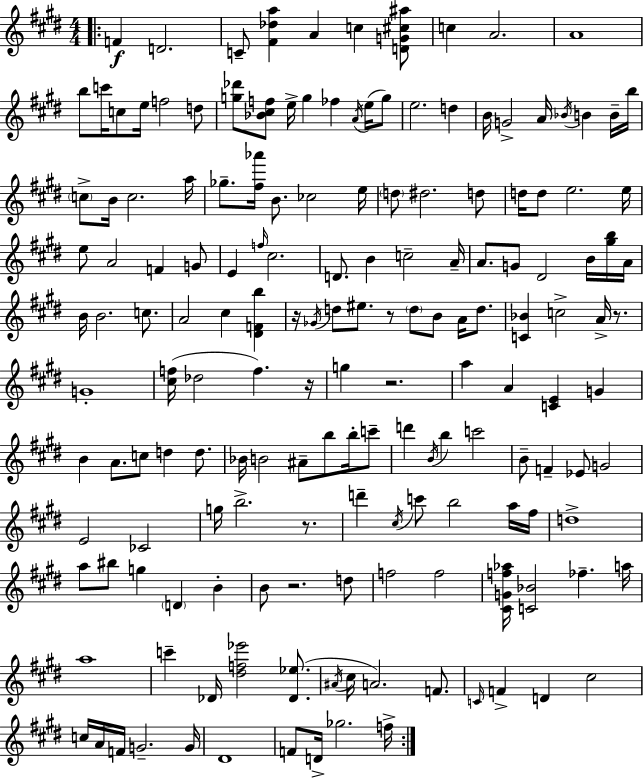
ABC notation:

X:1
T:
M:4/4
L:1/8
K:E
|: !f!=F2 =D6 | !tenuto!=C [F_da]2 A2 =c2 [=D=G^c^a] | =c2 A6 | A8 |
b =c'/2 =c e/2 =f4 =d | [=g_d'] [_Bc=f] !accent!e/2 =g2 _f2 {/A/2} (e/2 =g) | e6 =d2 | B/2 !accent!=G4 A/2 {/_B/2} =B2 !tenuto!=B/2 =b/2 |
!accent!=c B/2 =c6 a/2 | !tenuto!_g3/2 [f_a']/2 B3/2 _c4 e/2 | =d ^d6 =d | =d/2 =d e6 e/2 |
e A4 =F2 =G | E2 {=f/2} c6 | =D3/2 B2 !tenuto!=c4 !tenuto!A/2 | A3/2 =G D4 B/2 [^gb]/2 A/2 |
B/2 B6 =c3/2 | A4 c2 [D=Fb]2 | z/2 {/_G/2} =d ^e3/2 z =d B A/2 =d3/2 | [=C_B]2 !accent!=c4 !accent!A/2 z3/2 |
.=G8 | ([c=f]/2 _d4 =f3) z/2 | =g2 z6 | a2 A2 [=CE]2 =G2 |
B2 A3/2 =c =d2 =d3/2 | _B/2 =B4 !tenuto!^A =b .=b/2 !tenuto!=c' | =d'2 {/B/2} b2 =c'4 | !tenuto!B !tenuto!=F2 _E =G4 |
E4 _C4 | =g/2 !accent!b6 z3/2 | !tenuto!=d'2 {/c/2} =c' b4 a/2 f/2 | !accent!=d8 |
a ^b =g2 =D2 .=B2 | B z6 =d | =f4 =f4 | [C=G=f_a]/2 [=C_B]4 !tenuto!_f3 =a/2 |
a8 | !tenuto!=c'2 _D/2 [^d=f_e']4 ([_D_e]3/2 | {/^A/2} c/2 =A6) =F3/2 | {=C/2} !accent!=F2 =D2 ^c4 |
=c/2 A/2 =F/2 !tenuto!=G6 =G/2 | D8 | =F !accent!=D/2 _g6 !accent!=f/2 :|